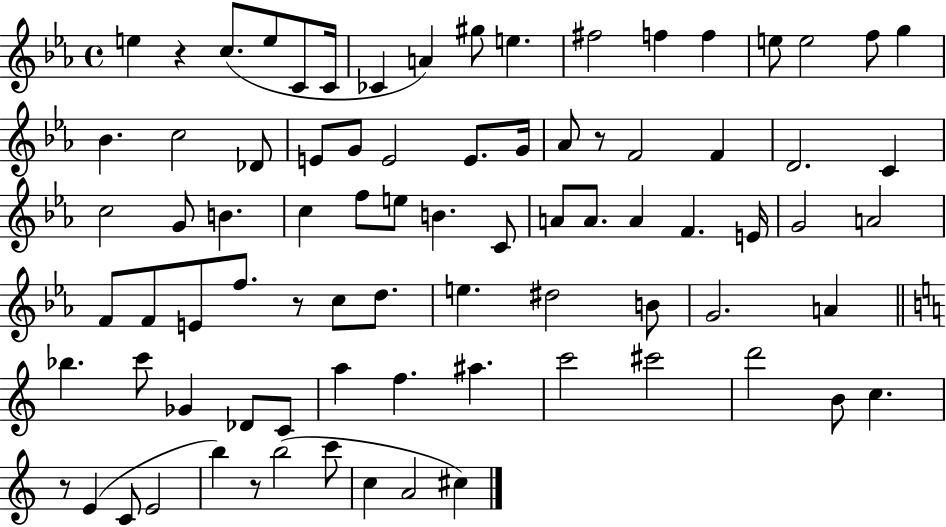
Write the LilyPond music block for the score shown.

{
  \clef treble
  \time 4/4
  \defaultTimeSignature
  \key ees \major
  e''4 r4 c''8.( e''8 c'8 c'16 | ces'4 a'4) gis''8 e''4. | fis''2 f''4 f''4 | e''8 e''2 f''8 g''4 | \break bes'4. c''2 des'8 | e'8 g'8 e'2 e'8. g'16 | aes'8 r8 f'2 f'4 | d'2. c'4 | \break c''2 g'8 b'4. | c''4 f''8 e''8 b'4. c'8 | a'8 a'8. a'4 f'4. e'16 | g'2 a'2 | \break f'8 f'8 e'8 f''8. r8 c''8 d''8. | e''4. dis''2 b'8 | g'2. a'4 | \bar "||" \break \key a \minor bes''4. c'''8 ges'4 des'8 c'8 | a''4 f''4. ais''4. | c'''2 cis'''2 | d'''2 b'8 c''4. | \break r8 e'4( c'8 e'2 | b''4) r8 b''2( c'''8 | c''4 a'2 cis''4) | \bar "|."
}